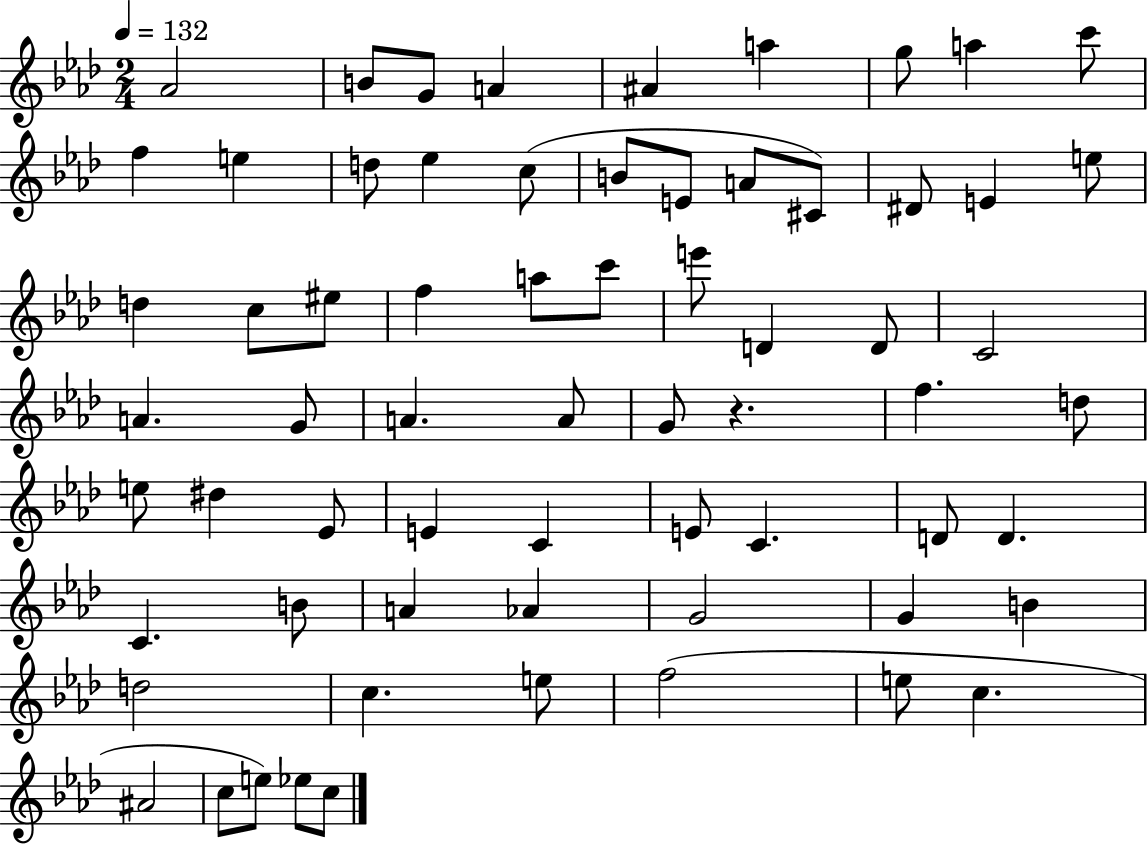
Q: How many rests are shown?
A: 1